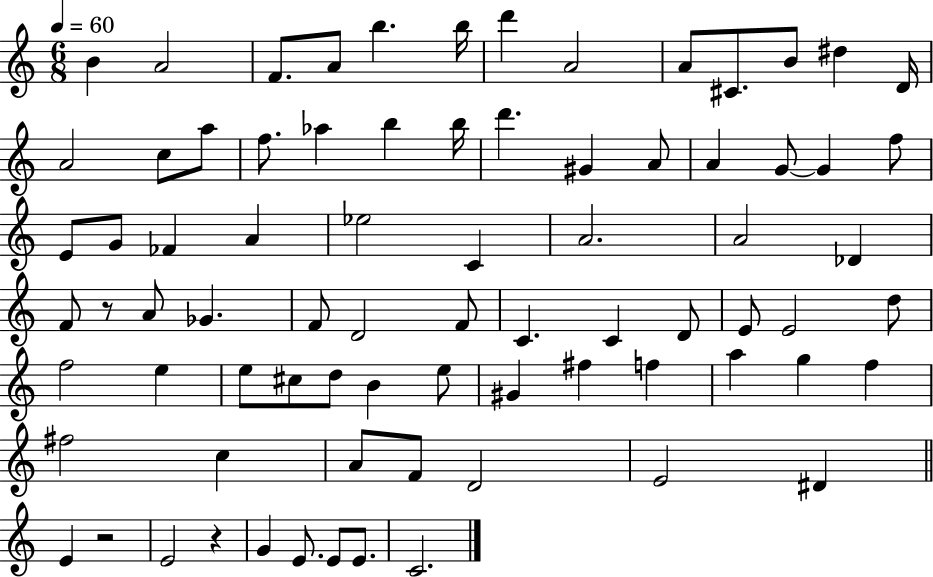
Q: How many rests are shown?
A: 3